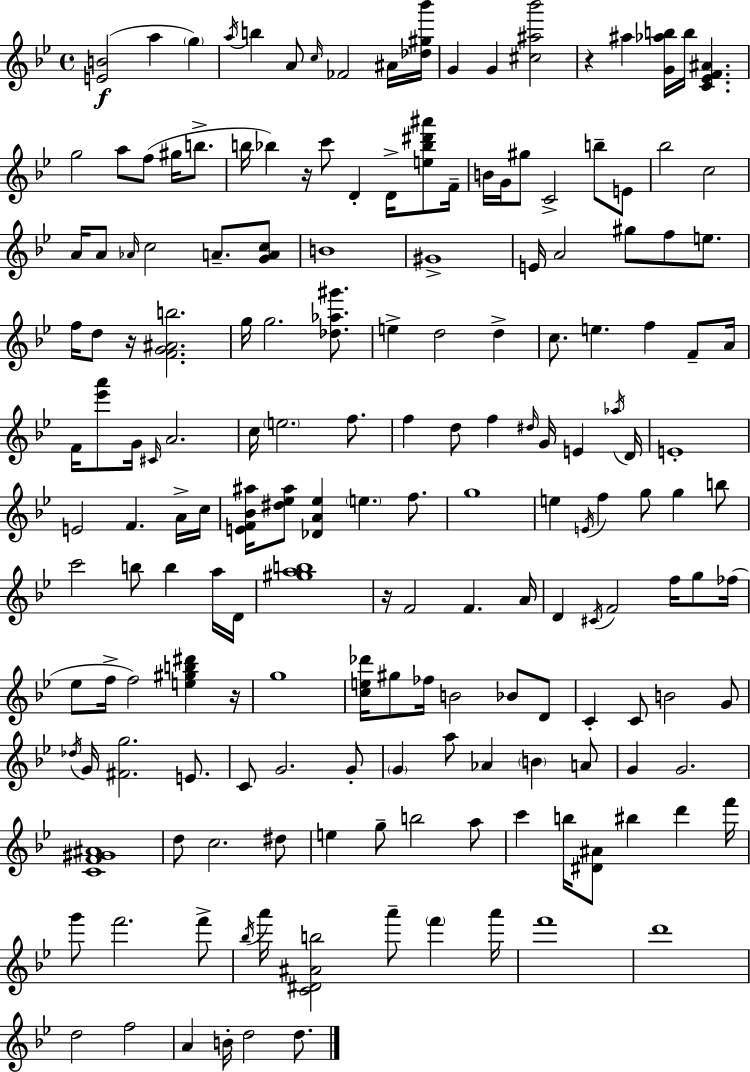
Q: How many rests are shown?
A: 5